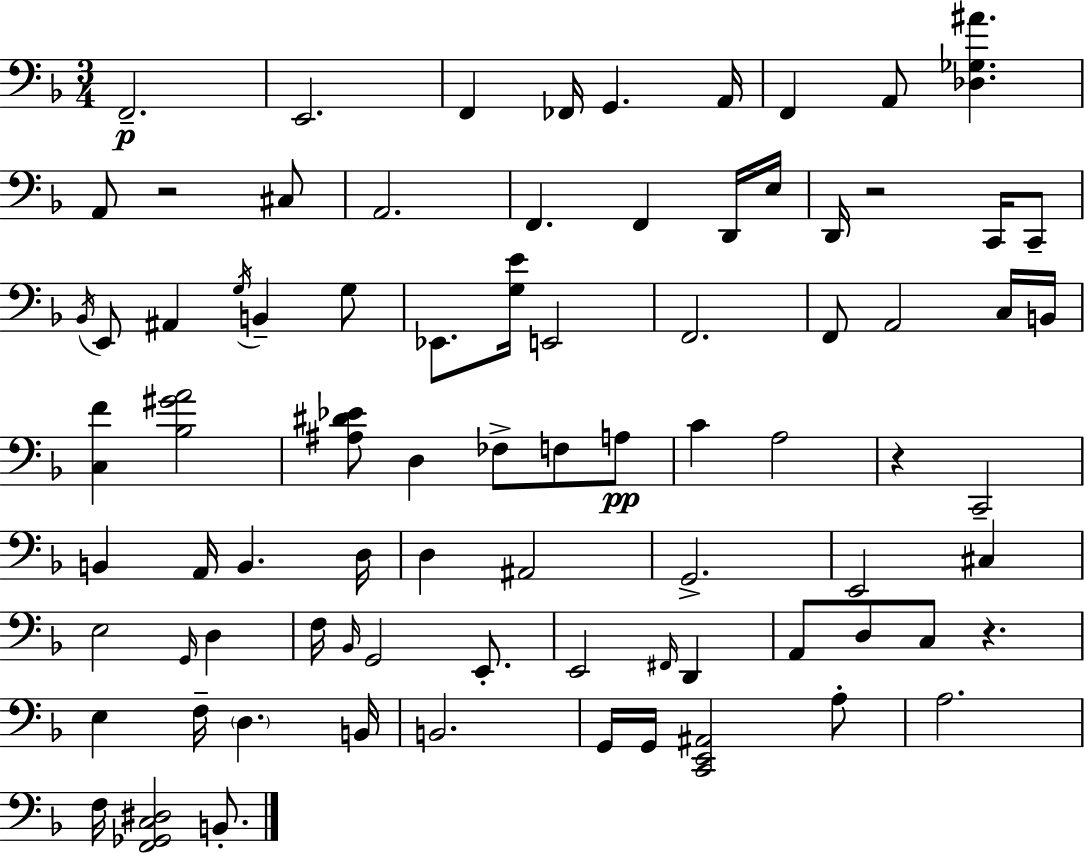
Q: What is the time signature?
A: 3/4